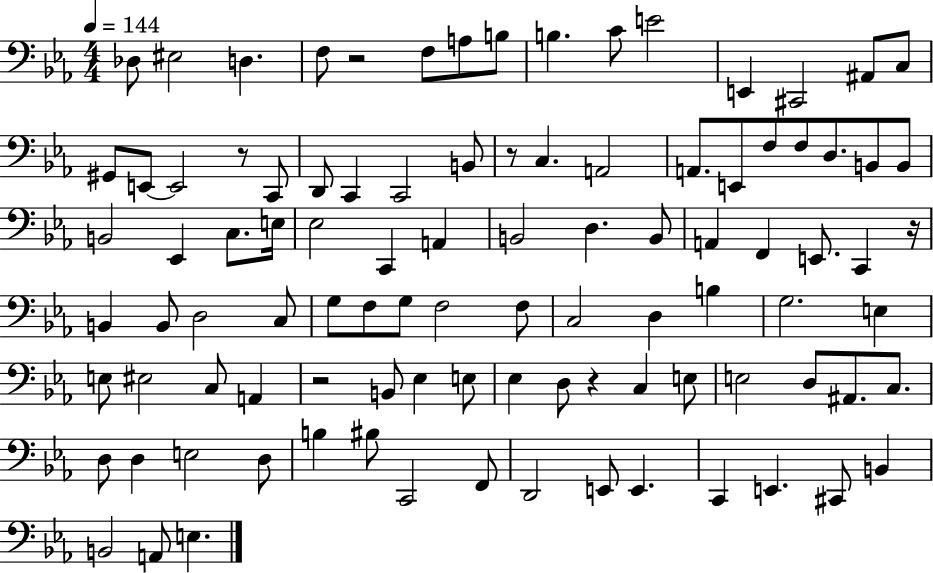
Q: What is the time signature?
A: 4/4